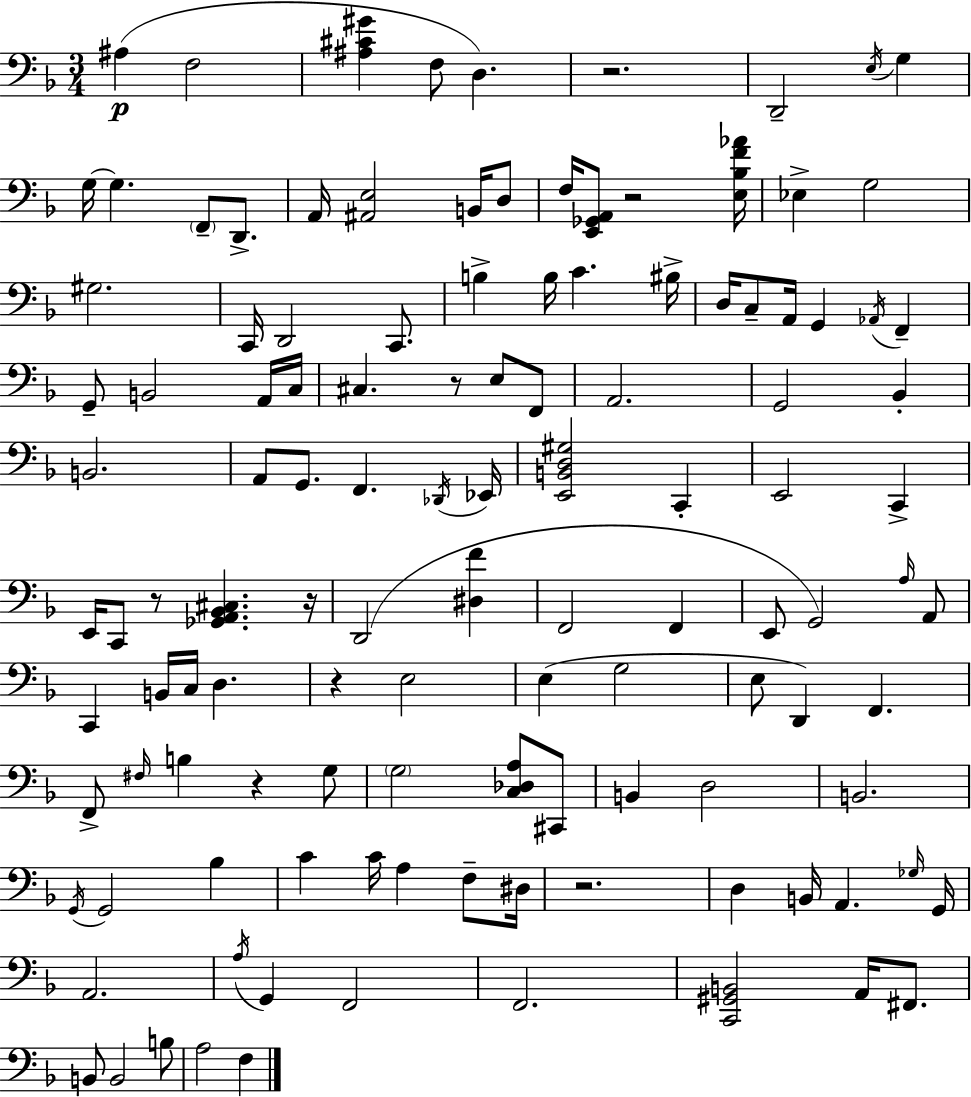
X:1
T:
M:3/4
L:1/8
K:Dm clef=bass
(!p!^A,2 F,4 | [^A,^C^G]2 F, D,3) | z6 | !tenuto!D,,4 {/E,/2} G,2 |
G,/2- G,3 !tenuto!F,, !accent!D,,3/2 | A,,/2 [^A,,E,]4 =B,,/2 D, | F,/2 [E,,_G,,A,,] z4 [E,B,F_A]/2 | !accent!_E,2 G,4 |
^G,6 | C,,/2 D,,4 C,,3/2 | !accent!=B,2 =B,/2 C3 !accent!^B,/2 | D,/2 !tenuto!C, A,,/2 G,,2 {/_A,,/2} !tenuto!F,,2 |
!tenuto!G,, =B,,4 A,,/2 C,/2 | ^C,3 z E, F,, | A,,6 | G,,4 .B,,2 |
=B,,6 | A,, G,,3/2 F,,3 {/_D,,/2} _E,,/2 | [E,,=B,,D,^G,]4 .C,,2 | E,,4 !accent!C,,2 |
E,,/2 C,, z [_G,,A,,B,,^C,]3 z/2 | (D,,4 [^D,F]2 | F,,4 F,,2 | E,, G,,4) {A,/2} A,, |
C,,2 =B,,/2 C,/2 D,3 | z2 E,4 | (E,2 G,4 | E, D,,2) F,,3 |
!accent!F,, {^F,/2} =B,2 z2 G, | G,4 [C,_D,A,] ^C,, | =B,,2 D,4 | =B,,6 |
{/G,,/2} G,,4 B,2 | C2 C/2 A,2 !tenuto!F, ^D,/2 | z6 | D,2 =B,,/2 A,,3 {_G,/2} =G,,/2 |
A,,6 | {/A,/2} G,,2 F,,4 | F,,6 | [C,,^G,,=B,,]4 A,,/2 ^F,,3/2 |
=B,, =B,,4 =B, | A,4 F,2 |]